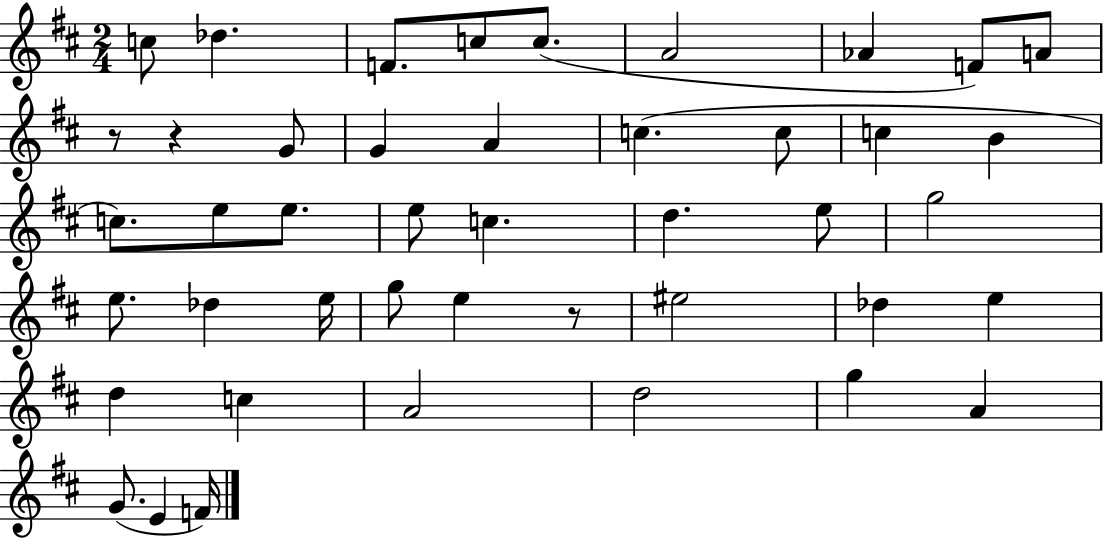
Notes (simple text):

C5/e Db5/q. F4/e. C5/e C5/e. A4/h Ab4/q F4/e A4/e R/e R/q G4/e G4/q A4/q C5/q. C5/e C5/q B4/q C5/e. E5/e E5/e. E5/e C5/q. D5/q. E5/e G5/h E5/e. Db5/q E5/s G5/e E5/q R/e E#5/h Db5/q E5/q D5/q C5/q A4/h D5/h G5/q A4/q G4/e. E4/q F4/s